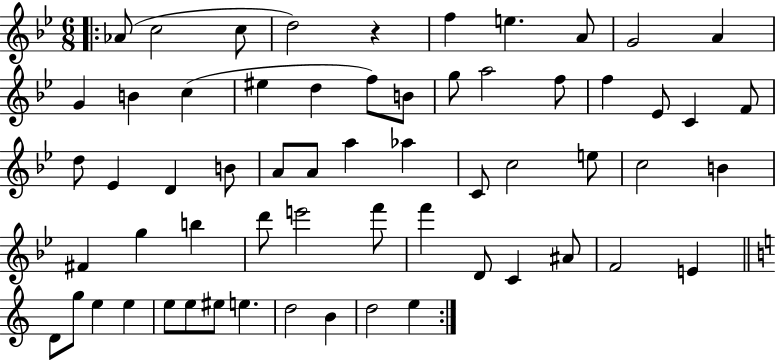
{
  \clef treble
  \numericTimeSignature
  \time 6/8
  \key bes \major
  \repeat volta 2 { \bar ".|:" aes'8( c''2 c''8 | d''2) r4 | f''4 e''4. a'8 | g'2 a'4 | \break g'4 b'4 c''4( | eis''4 d''4 f''8) b'8 | g''8 a''2 f''8 | f''4 ees'8 c'4 f'8 | \break d''8 ees'4 d'4 b'8 | a'8 a'8 a''4 aes''4 | c'8 c''2 e''8 | c''2 b'4 | \break fis'4 g''4 b''4 | d'''8 e'''2 f'''8 | f'''4 d'8 c'4 ais'8 | f'2 e'4 | \break \bar "||" \break \key a \minor d'8 g''8 e''4 e''4 | e''8 e''8 eis''8 e''4. | d''2 b'4 | d''2 e''4 | \break }
}